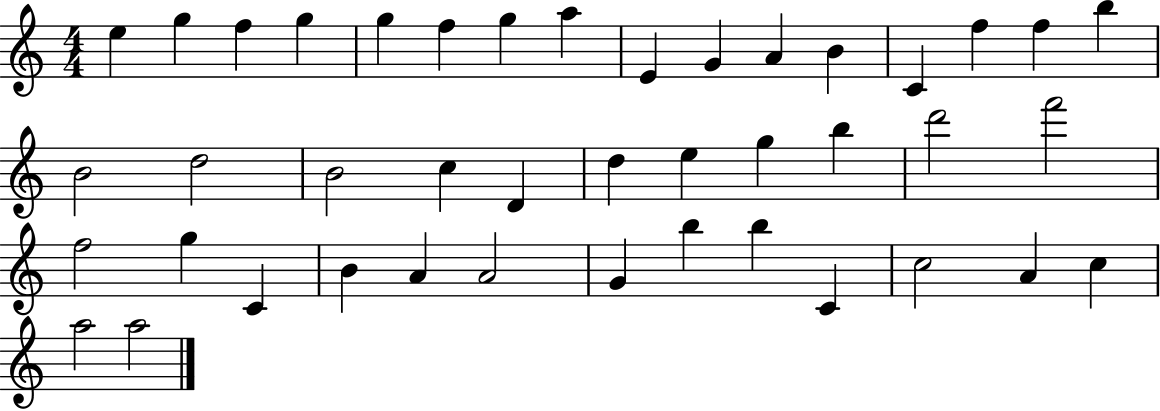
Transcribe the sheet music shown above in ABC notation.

X:1
T:
M:4/4
L:1/8
K:C
e2 g2 f2 g2 | g2 f2 g2 a2 | E2 G2 A2 B2 | C2 f2 f2 b2 |
B4 d4 | B4 c2 D2 | d2 e2 g2 b2 | d'4 f'4 |
f4 g2 C2 | B2 A2 A4 | G2 b2 b2 C2 | c4 A2 c2 |
a4 a4 |]